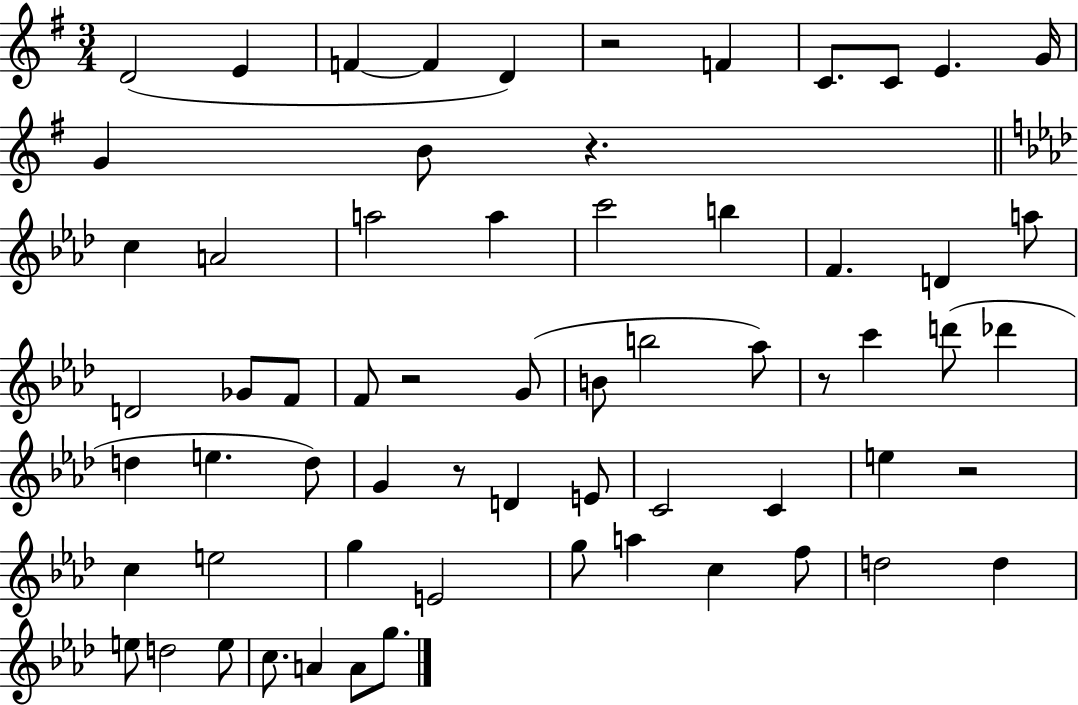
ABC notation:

X:1
T:
M:3/4
L:1/8
K:G
(D4 E2 | =F2- =F2 D2) | z4 =F2 | C3/2 C E3 G/2 |
G2 B z3 ||
K:Ab
c2 =A4 | =a4 =a2 | c'4 =b2 | F3 =D2 =a |
=D4 _G F | F z4 (G | =B =b4 a) | z c'2 (=d' _d'2 |
=d2 =e3 =d) | G2 z =D2 =E | C4 C2 | =e2 z4 |
c2 =e4 | g2 =E4 | g =a2 c2 f | =d4 =d2 |
=e =d4 =e | c3/2 =A2 =A g3/2 |]